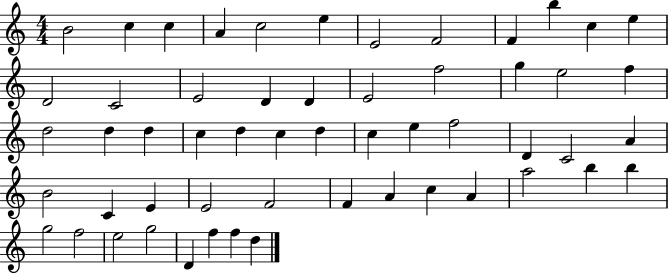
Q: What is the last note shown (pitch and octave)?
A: D5